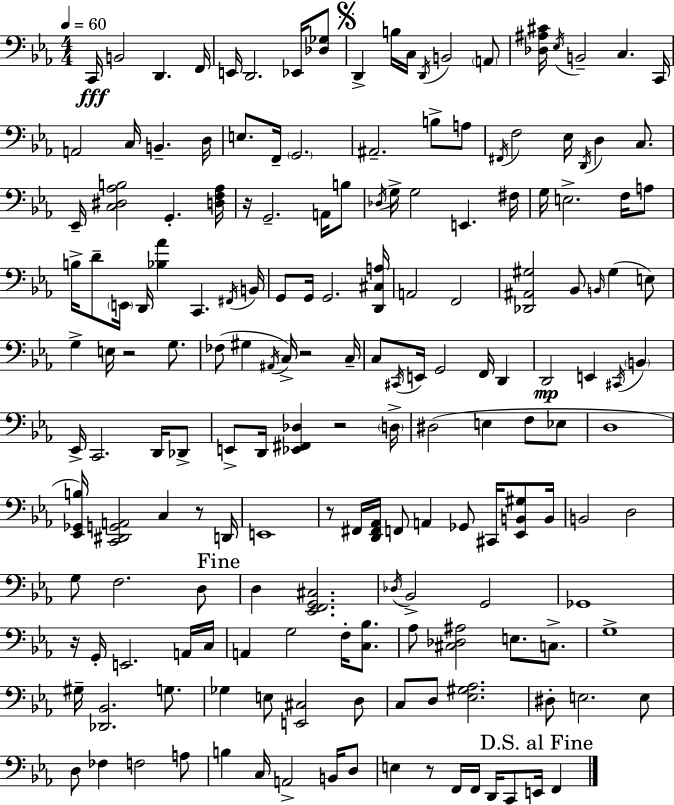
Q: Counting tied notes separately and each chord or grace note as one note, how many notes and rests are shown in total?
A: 175